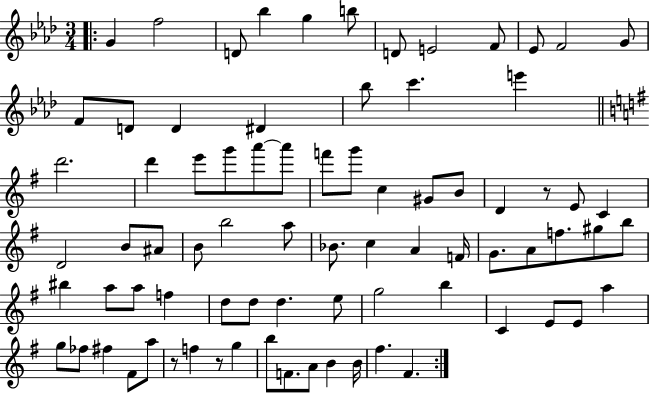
{
  \clef treble
  \numericTimeSignature
  \time 3/4
  \key aes \major
  \repeat volta 2 { \bar ".|:" g'4 f''2 | d'8 bes''4 g''4 b''8 | d'8 e'2 f'8 | ees'8 f'2 g'8 | \break f'8 d'8 d'4 dis'4 | bes''8 c'''4. e'''4 | \bar "||" \break \key g \major d'''2. | d'''4 e'''8 g'''8 a'''8~ a'''8 | f'''8 g'''8 c''4 gis'8 b'8 | d'4 r8 e'8 c'4 | \break d'2 b'8 ais'8 | b'8 b''2 a''8 | bes'8. c''4 a'4 f'16 | g'8. a'8 f''8. gis''8 b''8 | \break bis''4 a''8 a''8 f''4 | d''8 d''8 d''4. e''8 | g''2 b''4 | c'4 e'8 e'8 a''4 | \break g''8 fes''8 fis''4 fis'8 a''8 | r8 f''4 r8 g''4 | b''8 f'8. a'8 b'4 b'16 | fis''4. fis'4. | \break }
}